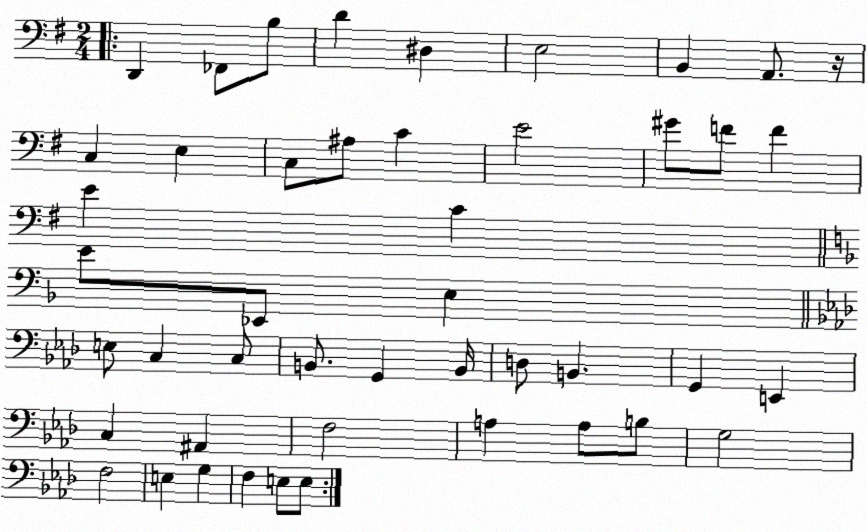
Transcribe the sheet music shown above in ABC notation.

X:1
T:
M:2/4
L:1/8
K:G clef=bass
|: D,,2 _F,, B, | D2 ^D,2 | E,4 | B,,2 A,,3/2 z/2 |
C,2 E,2 | C, ^A, C2 | E4 | ^G =F =F2 |
E2 C2 ||
K:Dm clef=bass
E _E,, =E,2 ||
K:Fm clef=bass
=E, C,2 C, | =B,,3/2 G,,2 =B,,/2 | =D, =B,,3 | G,,2 =E,,2 |
C,2 ^A,,2 | F,4 | =A,2 =A, =B, | G,4 |
F,4 | =E,2 G,2 | F,2 =E, =E, :|